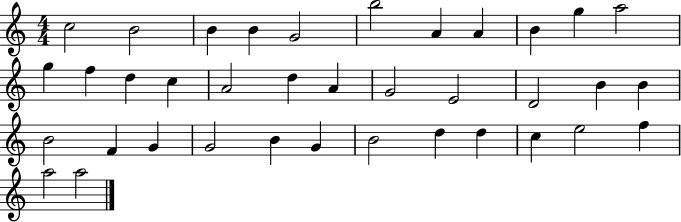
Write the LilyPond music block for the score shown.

{
  \clef treble
  \numericTimeSignature
  \time 4/4
  \key c \major
  c''2 b'2 | b'4 b'4 g'2 | b''2 a'4 a'4 | b'4 g''4 a''2 | \break g''4 f''4 d''4 c''4 | a'2 d''4 a'4 | g'2 e'2 | d'2 b'4 b'4 | \break b'2 f'4 g'4 | g'2 b'4 g'4 | b'2 d''4 d''4 | c''4 e''2 f''4 | \break a''2 a''2 | \bar "|."
}